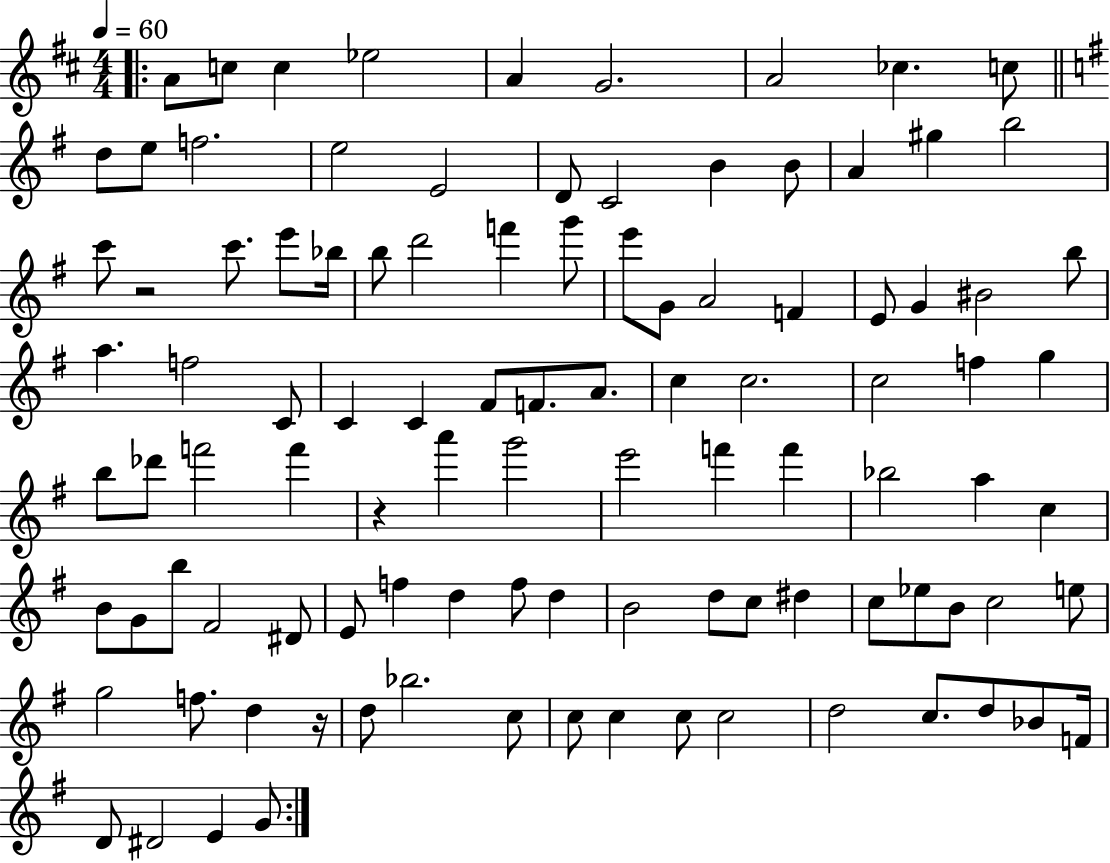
A4/e C5/e C5/q Eb5/h A4/q G4/h. A4/h Cb5/q. C5/e D5/e E5/e F5/h. E5/h E4/h D4/e C4/h B4/q B4/e A4/q G#5/q B5/h C6/e R/h C6/e. E6/e Bb5/s B5/e D6/h F6/q G6/e E6/e G4/e A4/h F4/q E4/e G4/q B#4/h B5/e A5/q. F5/h C4/e C4/q C4/q F#4/e F4/e. A4/e. C5/q C5/h. C5/h F5/q G5/q B5/e Db6/e F6/h F6/q R/q A6/q G6/h E6/h F6/q F6/q Bb5/h A5/q C5/q B4/e G4/e B5/e F#4/h D#4/e E4/e F5/q D5/q F5/e D5/q B4/h D5/e C5/e D#5/q C5/e Eb5/e B4/e C5/h E5/e G5/h F5/e. D5/q R/s D5/e Bb5/h. C5/e C5/e C5/q C5/e C5/h D5/h C5/e. D5/e Bb4/e F4/s D4/e D#4/h E4/q G4/e